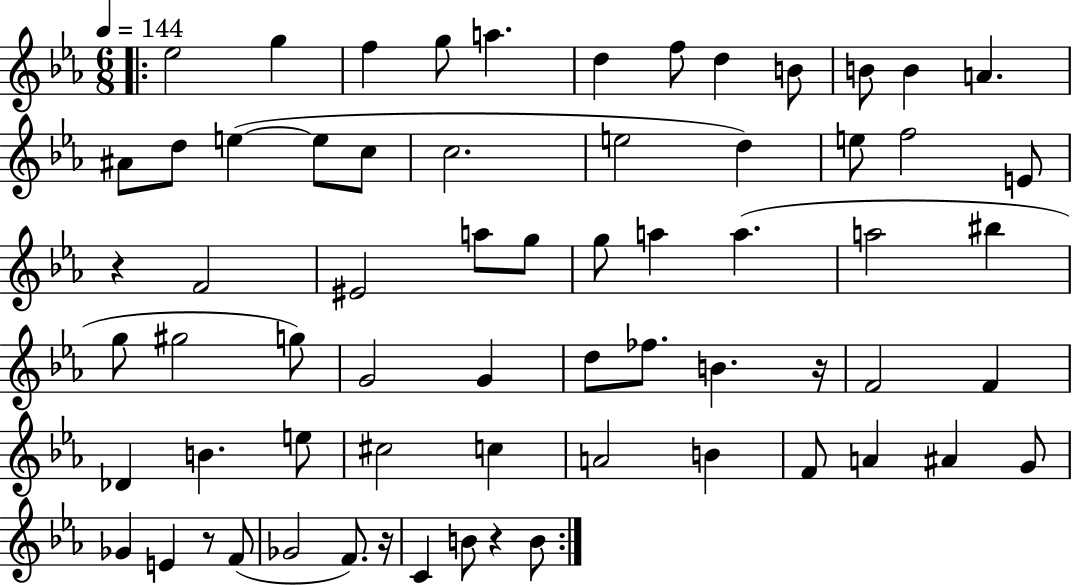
X:1
T:
M:6/8
L:1/8
Q:1/4=144
K:Eb
|: e4 g2 | f2 g =a3 | d2 f d2 =B | =B =B2 =A3 |
^A d (=e2- =e c | c6 | =e4 d2) | =e f4 =E |
z2 F4 | ^E4 =a g | g =a2 (=a3 | =a4 ^b2 |
g ^g4 =g) | G4 G2 | d _f3/2 =B3 z/2 | F4 F2 |
_D2 =B3 =e | ^c4 =c2 | =A4 =B2 | F =A2 ^A2 G |
_G2 =E2 z (F | _G4 F3/2) z/2 | C2 =B z2 =B :|